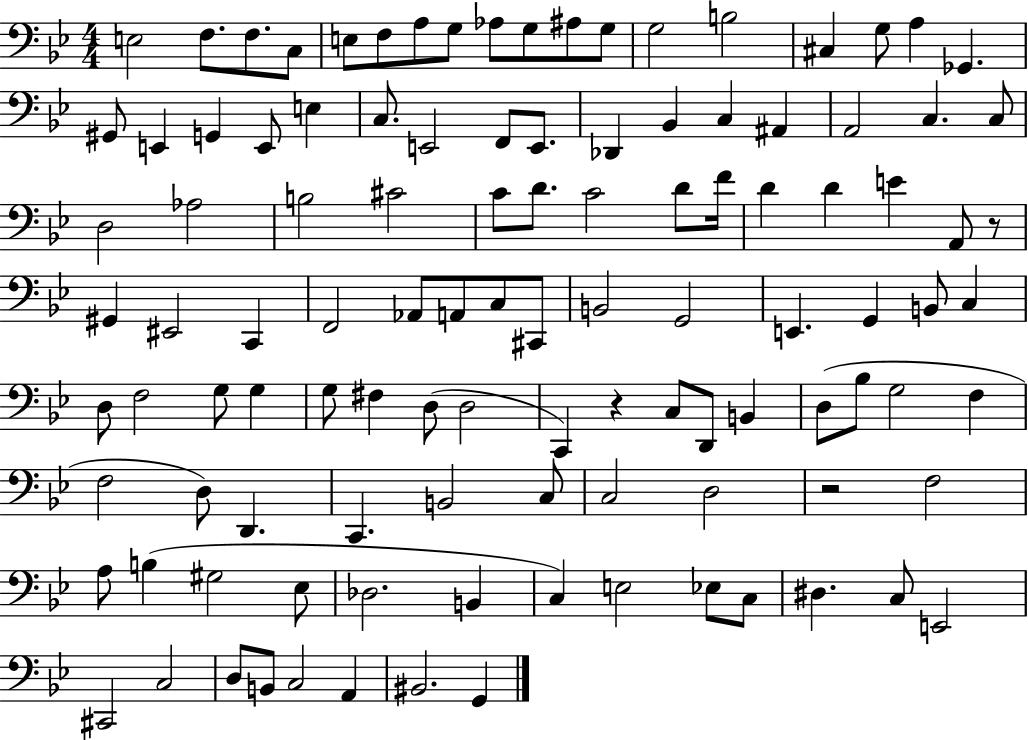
{
  \clef bass
  \numericTimeSignature
  \time 4/4
  \key bes \major
  e2 f8. f8. c8 | e8 f8 a8 g8 aes8 g8 ais8 g8 | g2 b2 | cis4 g8 a4 ges,4. | \break gis,8 e,4 g,4 e,8 e4 | c8. e,2 f,8 e,8. | des,4 bes,4 c4 ais,4 | a,2 c4. c8 | \break d2 aes2 | b2 cis'2 | c'8 d'8. c'2 d'8 f'16 | d'4 d'4 e'4 a,8 r8 | \break gis,4 eis,2 c,4 | f,2 aes,8 a,8 c8 cis,8 | b,2 g,2 | e,4. g,4 b,8 c4 | \break d8 f2 g8 g4 | g8 fis4 d8( d2 | c,4) r4 c8 d,8 b,4 | d8( bes8 g2 f4 | \break f2 d8) d,4. | c,4. b,2 c8 | c2 d2 | r2 f2 | \break a8 b4( gis2 ees8 | des2. b,4 | c4) e2 ees8 c8 | dis4. c8 e,2 | \break cis,2 c2 | d8 b,8 c2 a,4 | bis,2. g,4 | \bar "|."
}